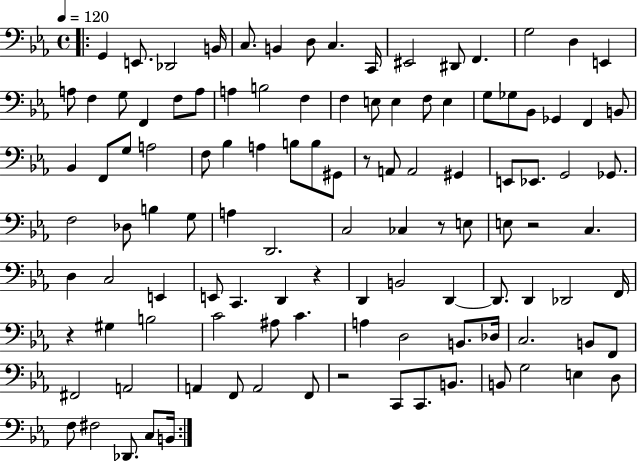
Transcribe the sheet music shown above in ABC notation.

X:1
T:
M:C
L:1/8
Q:1/4=120
K:Eb clef=bass
|: G,,2 =E,,3/2 _D,,4 =B,,/2 | C,3/2 =B,,2 D, C,3 C,,/2 | ^E,,4 ^D,, F,,3 | G,4 D,2 =E,,2 |
=A, F,2 G, F,,2 F, =A, | =A,2 =B,4 F,2 | F,2 =E, =E,2 F, =E,2 | G, _G, B,, _G,,2 F,,2 =B,, |
B,,2 F,, G, =A,4 | F, B,2 =A,2 =B, =B, ^G,, | z =A,, =A,,4 ^G,,2 | =E,, _E,,3/2 G,,4 _G,,3/2 |
F,4 _D, =B,2 G, | =A,2 D,,6 | C,4 _C,2 z =E, | =E, z4 C,3 |
D,2 C,4 =E,,2 | =E,, C,,3 D,,2 z2 | D,,2 =B,,4 D,,2- | D,,3/2 D,,2 _D,,4 F,,/2 |
z2 ^G,2 =B,4 | C4 ^A, C3 | =A,2 D,4 =B,,3/2 _D,/2 | C,6 =B,, F,, |
^F,,4 =A,,4 | =A,,2 F,, =A,,4 F,, | z4 C,, C,,3/2 =B,,3/2 | =B,, G,4 =E,2 D, |
F, ^F,4 _D,,3/2 C, =B,,/2 :|